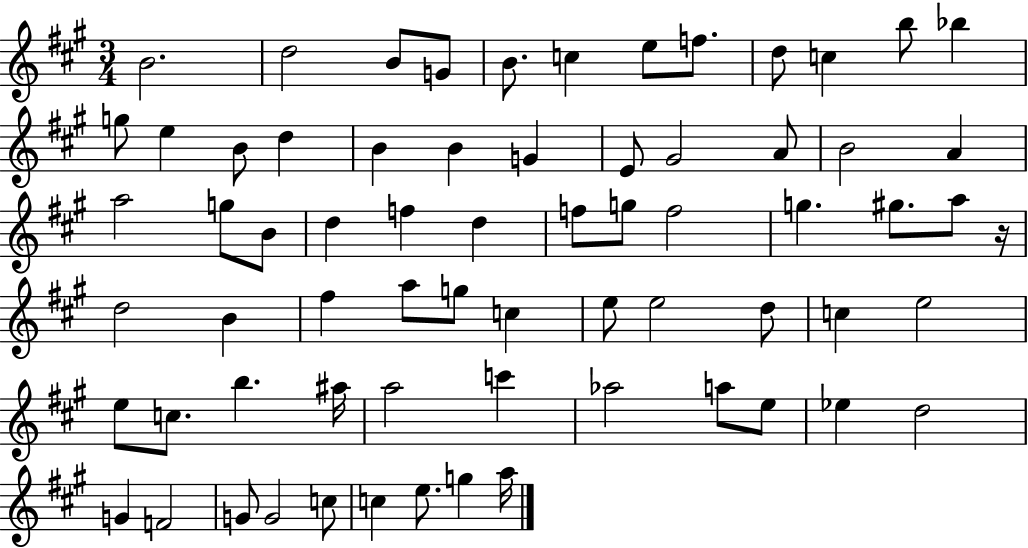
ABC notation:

X:1
T:
M:3/4
L:1/8
K:A
B6 | d4 B =G | B3/2 =c2 e =f3/2 | d =c2 b _b2 |
=g e2 B d2 | B2 B2 =G2 | E G4 A | B4 A2 |
a4 =g B | d2 =f2 d2 | =f =g =f4 | =g3 ^g3/2 a z/2 |
d4 B2 | f2 a =g =c2 | e e4 d | =c2 e4 |
e =c3/2 b3 ^a/2 | a4 =c'2 | _a4 =a e | _e2 d4 |
=G2 =F4 | =G =G4 =c | =c2 e3/2 =g2 a/2 |]